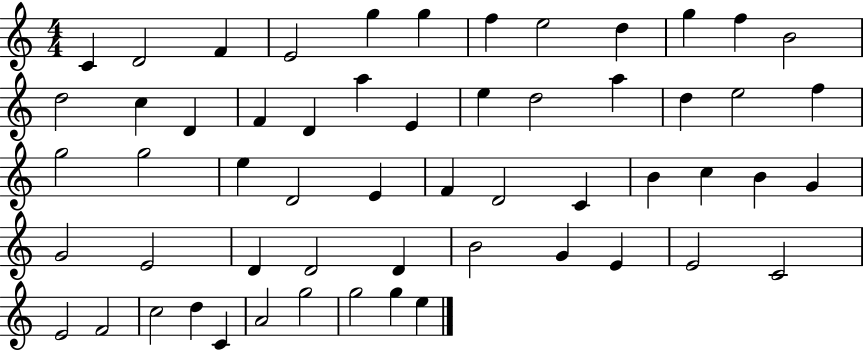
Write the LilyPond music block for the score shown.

{
  \clef treble
  \numericTimeSignature
  \time 4/4
  \key c \major
  c'4 d'2 f'4 | e'2 g''4 g''4 | f''4 e''2 d''4 | g''4 f''4 b'2 | \break d''2 c''4 d'4 | f'4 d'4 a''4 e'4 | e''4 d''2 a''4 | d''4 e''2 f''4 | \break g''2 g''2 | e''4 d'2 e'4 | f'4 d'2 c'4 | b'4 c''4 b'4 g'4 | \break g'2 e'2 | d'4 d'2 d'4 | b'2 g'4 e'4 | e'2 c'2 | \break e'2 f'2 | c''2 d''4 c'4 | a'2 g''2 | g''2 g''4 e''4 | \break \bar "|."
}